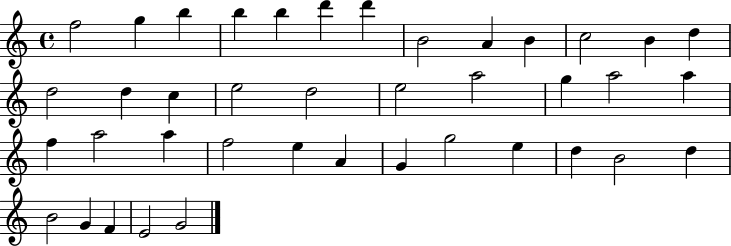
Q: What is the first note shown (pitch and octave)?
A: F5